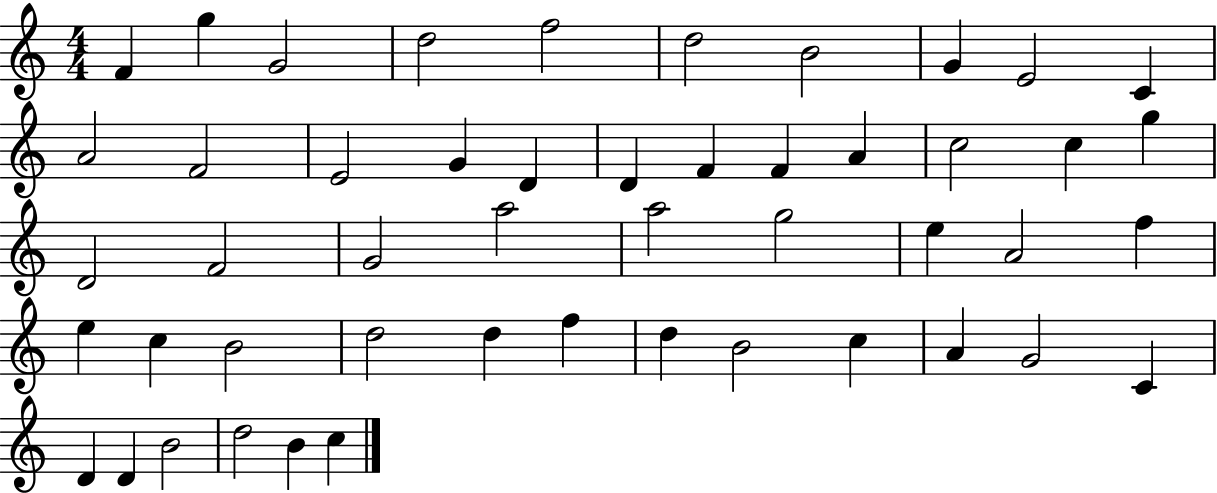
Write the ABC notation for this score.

X:1
T:
M:4/4
L:1/8
K:C
F2 g2 G4 | d4 f4 | d4 B4 | G2 E4 C2 |
A4 F4 | E4 G2 D2 | D2 F2 F2 A2 | c4 c2 g2 |
D4 F4 | G4 a4 | a4 g4 | e2 A4 f2 |
e2 c2 B4 | d4 d2 f2 | d2 B4 c2 | A2 G4 C2 |
D2 D2 B4 | d4 B2 c2 |]